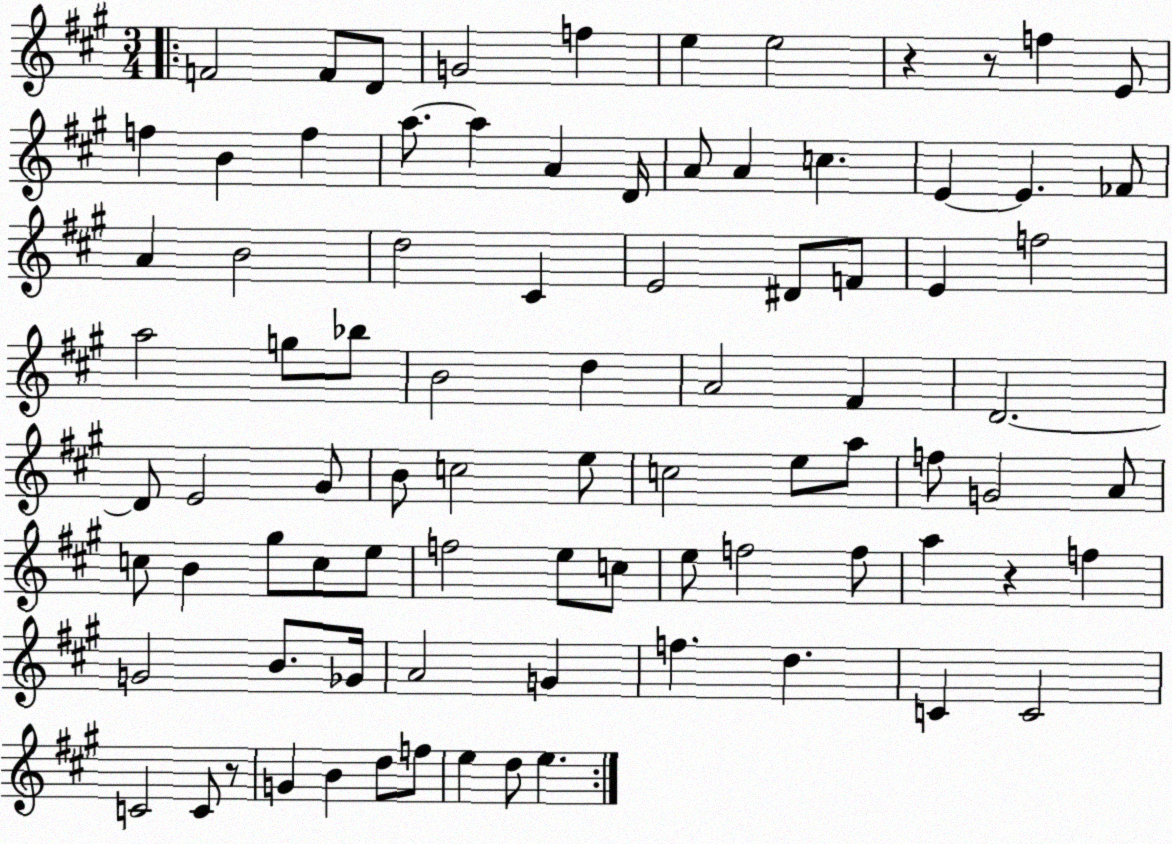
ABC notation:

X:1
T:
M:3/4
L:1/8
K:A
|: =F4 =F D | =G4 =f2 | e2 e4 | z2 z =f2 E |
=f2 B2 =f2 | a3/2- a2 A2 D/2 | A A2 =c3 | E2- E3 _F |
A2 B4 | d4 C2 | E4 ^D =F | E2 =f4 |
a4 =g _b | B4 d2 | A4 F2 | D6- |
D E4 G | B =c4 e | =c4 e a | =f =G4 A |
=c B2 g =c e | =f4 e =c | e =f4 =f | a2 z2 =f2 |
=G4 B3/2 _G/2 | A4 =G2 | =f3 d3 | =C2 =C4 |
=C4 =C z | =G2 B2 d =f | e2 d e3 :|